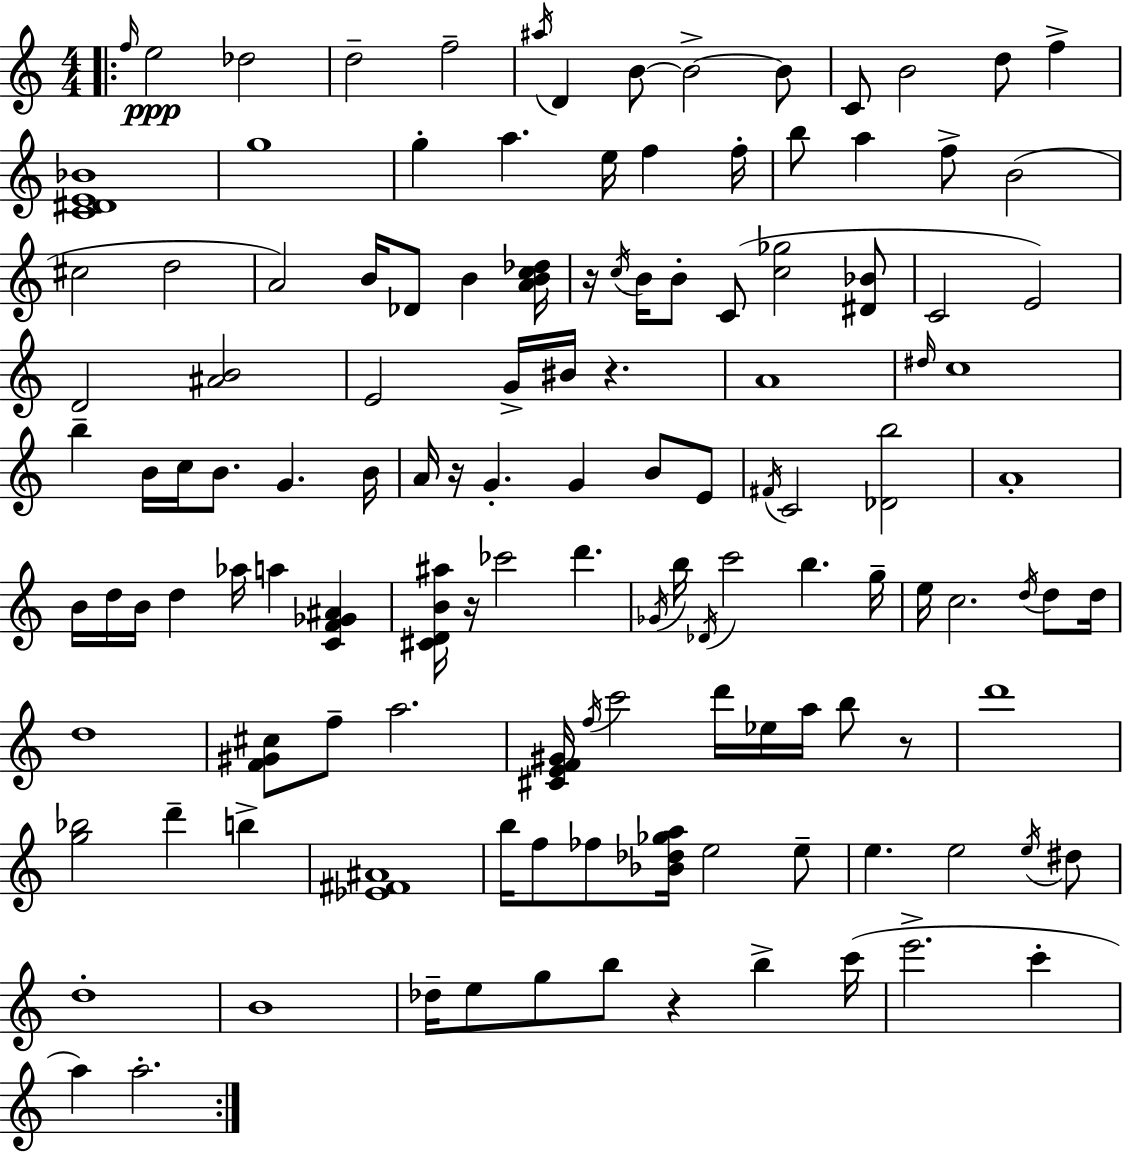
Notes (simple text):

{F5/s} E5/h Db5/h D5/h F5/h {A#5/s} D4/q B4/e B4/h B4/e C4/e B4/h D5/e F5/q [C4,D#4,E4,Bb4]/w G5/w G5/q A5/q. E5/s F5/q F5/s B5/e A5/q F5/e B4/h C#5/h D5/h A4/h B4/s Db4/e B4/q [A4,B4,C5,Db5]/s R/s {C5/s} B4/s B4/e C4/e [C5,Gb5]/h [D#4,Bb4]/e C4/h E4/h D4/h [A#4,B4]/h E4/h G4/s B#4/s R/q. A4/w {D#5/s} C5/w B5/q B4/s C5/s B4/e. G4/q. B4/s A4/s R/s G4/q. G4/q B4/e E4/e {F#4/s} C4/h [Db4,B5]/h A4/w B4/s D5/s B4/s D5/q Ab5/s A5/q [C4,F4,Gb4,A#4]/q [C#4,D4,B4,A#5]/s R/s Cb6/h D6/q. {Gb4/s} B5/s {Db4/s} C6/h B5/q. G5/s E5/s C5/h. {D5/s} D5/e D5/s D5/w [F4,G#4,C#5]/e F5/e A5/h. [C#4,E4,F4,G#4]/s {F5/s} C6/h D6/s Eb5/s A5/s B5/e R/e D6/w [G5,Bb5]/h D6/q B5/q [Eb4,F#4,A#4]/w B5/s F5/e Fb5/e [Bb4,Db5,Gb5,A5]/s E5/h E5/e E5/q. E5/h {E5/s} D#5/e D5/w B4/w Db5/s E5/e G5/e B5/e R/q B5/q C6/s E6/h. C6/q A5/q A5/h.